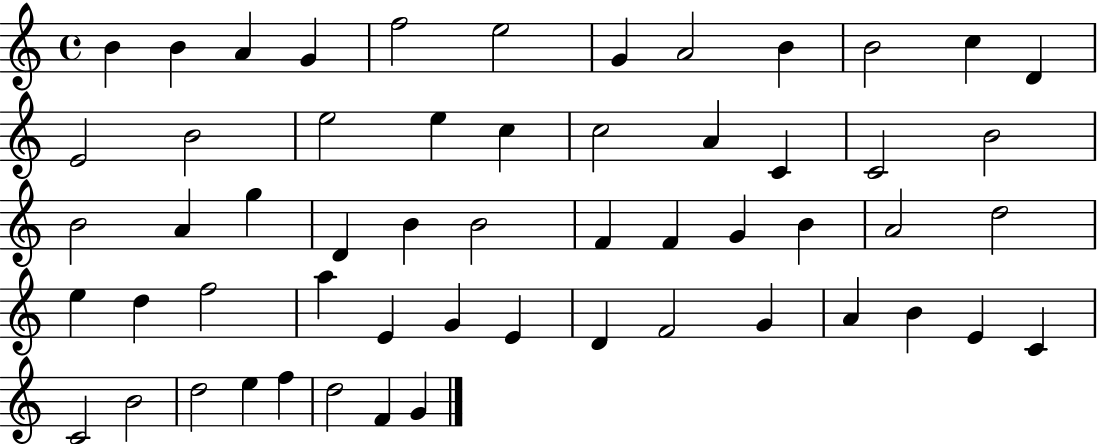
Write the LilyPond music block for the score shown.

{
  \clef treble
  \time 4/4
  \defaultTimeSignature
  \key c \major
  b'4 b'4 a'4 g'4 | f''2 e''2 | g'4 a'2 b'4 | b'2 c''4 d'4 | \break e'2 b'2 | e''2 e''4 c''4 | c''2 a'4 c'4 | c'2 b'2 | \break b'2 a'4 g''4 | d'4 b'4 b'2 | f'4 f'4 g'4 b'4 | a'2 d''2 | \break e''4 d''4 f''2 | a''4 e'4 g'4 e'4 | d'4 f'2 g'4 | a'4 b'4 e'4 c'4 | \break c'2 b'2 | d''2 e''4 f''4 | d''2 f'4 g'4 | \bar "|."
}